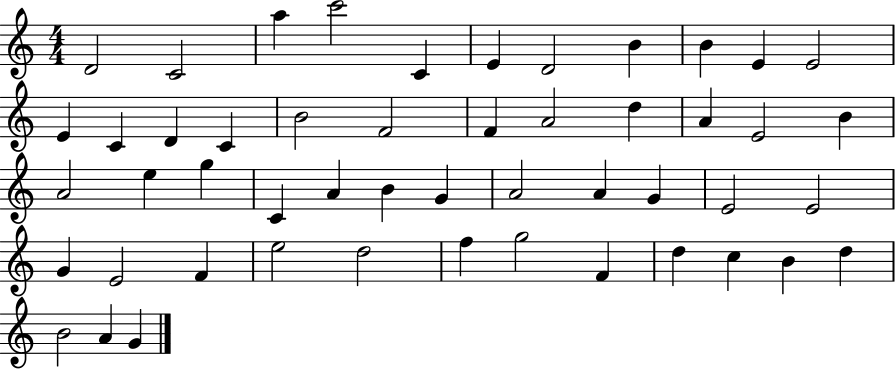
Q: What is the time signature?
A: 4/4